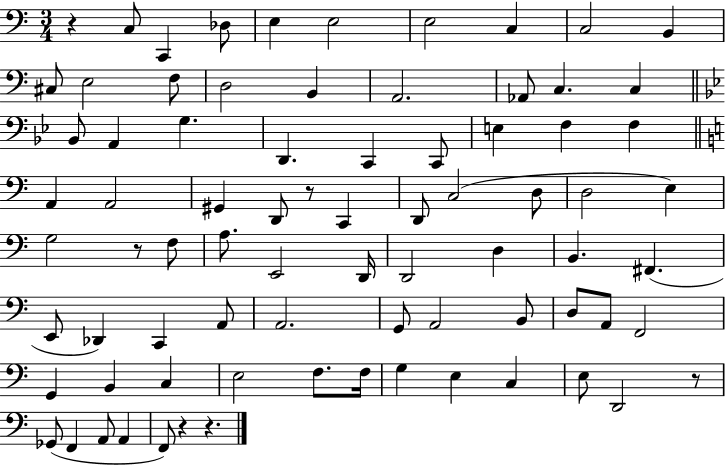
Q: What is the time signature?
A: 3/4